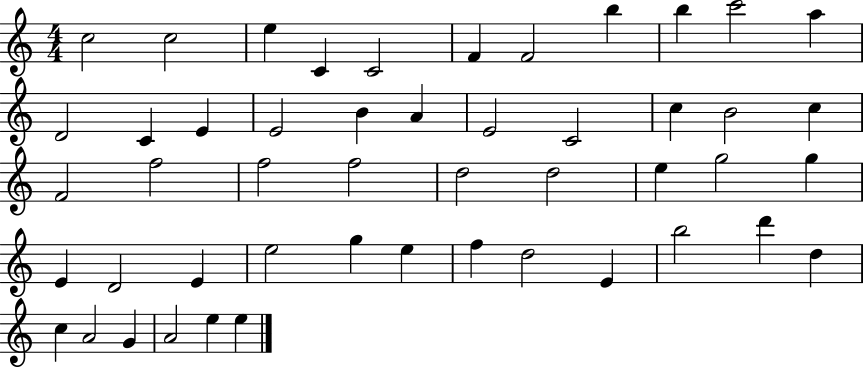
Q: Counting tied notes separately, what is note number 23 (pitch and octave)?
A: F4